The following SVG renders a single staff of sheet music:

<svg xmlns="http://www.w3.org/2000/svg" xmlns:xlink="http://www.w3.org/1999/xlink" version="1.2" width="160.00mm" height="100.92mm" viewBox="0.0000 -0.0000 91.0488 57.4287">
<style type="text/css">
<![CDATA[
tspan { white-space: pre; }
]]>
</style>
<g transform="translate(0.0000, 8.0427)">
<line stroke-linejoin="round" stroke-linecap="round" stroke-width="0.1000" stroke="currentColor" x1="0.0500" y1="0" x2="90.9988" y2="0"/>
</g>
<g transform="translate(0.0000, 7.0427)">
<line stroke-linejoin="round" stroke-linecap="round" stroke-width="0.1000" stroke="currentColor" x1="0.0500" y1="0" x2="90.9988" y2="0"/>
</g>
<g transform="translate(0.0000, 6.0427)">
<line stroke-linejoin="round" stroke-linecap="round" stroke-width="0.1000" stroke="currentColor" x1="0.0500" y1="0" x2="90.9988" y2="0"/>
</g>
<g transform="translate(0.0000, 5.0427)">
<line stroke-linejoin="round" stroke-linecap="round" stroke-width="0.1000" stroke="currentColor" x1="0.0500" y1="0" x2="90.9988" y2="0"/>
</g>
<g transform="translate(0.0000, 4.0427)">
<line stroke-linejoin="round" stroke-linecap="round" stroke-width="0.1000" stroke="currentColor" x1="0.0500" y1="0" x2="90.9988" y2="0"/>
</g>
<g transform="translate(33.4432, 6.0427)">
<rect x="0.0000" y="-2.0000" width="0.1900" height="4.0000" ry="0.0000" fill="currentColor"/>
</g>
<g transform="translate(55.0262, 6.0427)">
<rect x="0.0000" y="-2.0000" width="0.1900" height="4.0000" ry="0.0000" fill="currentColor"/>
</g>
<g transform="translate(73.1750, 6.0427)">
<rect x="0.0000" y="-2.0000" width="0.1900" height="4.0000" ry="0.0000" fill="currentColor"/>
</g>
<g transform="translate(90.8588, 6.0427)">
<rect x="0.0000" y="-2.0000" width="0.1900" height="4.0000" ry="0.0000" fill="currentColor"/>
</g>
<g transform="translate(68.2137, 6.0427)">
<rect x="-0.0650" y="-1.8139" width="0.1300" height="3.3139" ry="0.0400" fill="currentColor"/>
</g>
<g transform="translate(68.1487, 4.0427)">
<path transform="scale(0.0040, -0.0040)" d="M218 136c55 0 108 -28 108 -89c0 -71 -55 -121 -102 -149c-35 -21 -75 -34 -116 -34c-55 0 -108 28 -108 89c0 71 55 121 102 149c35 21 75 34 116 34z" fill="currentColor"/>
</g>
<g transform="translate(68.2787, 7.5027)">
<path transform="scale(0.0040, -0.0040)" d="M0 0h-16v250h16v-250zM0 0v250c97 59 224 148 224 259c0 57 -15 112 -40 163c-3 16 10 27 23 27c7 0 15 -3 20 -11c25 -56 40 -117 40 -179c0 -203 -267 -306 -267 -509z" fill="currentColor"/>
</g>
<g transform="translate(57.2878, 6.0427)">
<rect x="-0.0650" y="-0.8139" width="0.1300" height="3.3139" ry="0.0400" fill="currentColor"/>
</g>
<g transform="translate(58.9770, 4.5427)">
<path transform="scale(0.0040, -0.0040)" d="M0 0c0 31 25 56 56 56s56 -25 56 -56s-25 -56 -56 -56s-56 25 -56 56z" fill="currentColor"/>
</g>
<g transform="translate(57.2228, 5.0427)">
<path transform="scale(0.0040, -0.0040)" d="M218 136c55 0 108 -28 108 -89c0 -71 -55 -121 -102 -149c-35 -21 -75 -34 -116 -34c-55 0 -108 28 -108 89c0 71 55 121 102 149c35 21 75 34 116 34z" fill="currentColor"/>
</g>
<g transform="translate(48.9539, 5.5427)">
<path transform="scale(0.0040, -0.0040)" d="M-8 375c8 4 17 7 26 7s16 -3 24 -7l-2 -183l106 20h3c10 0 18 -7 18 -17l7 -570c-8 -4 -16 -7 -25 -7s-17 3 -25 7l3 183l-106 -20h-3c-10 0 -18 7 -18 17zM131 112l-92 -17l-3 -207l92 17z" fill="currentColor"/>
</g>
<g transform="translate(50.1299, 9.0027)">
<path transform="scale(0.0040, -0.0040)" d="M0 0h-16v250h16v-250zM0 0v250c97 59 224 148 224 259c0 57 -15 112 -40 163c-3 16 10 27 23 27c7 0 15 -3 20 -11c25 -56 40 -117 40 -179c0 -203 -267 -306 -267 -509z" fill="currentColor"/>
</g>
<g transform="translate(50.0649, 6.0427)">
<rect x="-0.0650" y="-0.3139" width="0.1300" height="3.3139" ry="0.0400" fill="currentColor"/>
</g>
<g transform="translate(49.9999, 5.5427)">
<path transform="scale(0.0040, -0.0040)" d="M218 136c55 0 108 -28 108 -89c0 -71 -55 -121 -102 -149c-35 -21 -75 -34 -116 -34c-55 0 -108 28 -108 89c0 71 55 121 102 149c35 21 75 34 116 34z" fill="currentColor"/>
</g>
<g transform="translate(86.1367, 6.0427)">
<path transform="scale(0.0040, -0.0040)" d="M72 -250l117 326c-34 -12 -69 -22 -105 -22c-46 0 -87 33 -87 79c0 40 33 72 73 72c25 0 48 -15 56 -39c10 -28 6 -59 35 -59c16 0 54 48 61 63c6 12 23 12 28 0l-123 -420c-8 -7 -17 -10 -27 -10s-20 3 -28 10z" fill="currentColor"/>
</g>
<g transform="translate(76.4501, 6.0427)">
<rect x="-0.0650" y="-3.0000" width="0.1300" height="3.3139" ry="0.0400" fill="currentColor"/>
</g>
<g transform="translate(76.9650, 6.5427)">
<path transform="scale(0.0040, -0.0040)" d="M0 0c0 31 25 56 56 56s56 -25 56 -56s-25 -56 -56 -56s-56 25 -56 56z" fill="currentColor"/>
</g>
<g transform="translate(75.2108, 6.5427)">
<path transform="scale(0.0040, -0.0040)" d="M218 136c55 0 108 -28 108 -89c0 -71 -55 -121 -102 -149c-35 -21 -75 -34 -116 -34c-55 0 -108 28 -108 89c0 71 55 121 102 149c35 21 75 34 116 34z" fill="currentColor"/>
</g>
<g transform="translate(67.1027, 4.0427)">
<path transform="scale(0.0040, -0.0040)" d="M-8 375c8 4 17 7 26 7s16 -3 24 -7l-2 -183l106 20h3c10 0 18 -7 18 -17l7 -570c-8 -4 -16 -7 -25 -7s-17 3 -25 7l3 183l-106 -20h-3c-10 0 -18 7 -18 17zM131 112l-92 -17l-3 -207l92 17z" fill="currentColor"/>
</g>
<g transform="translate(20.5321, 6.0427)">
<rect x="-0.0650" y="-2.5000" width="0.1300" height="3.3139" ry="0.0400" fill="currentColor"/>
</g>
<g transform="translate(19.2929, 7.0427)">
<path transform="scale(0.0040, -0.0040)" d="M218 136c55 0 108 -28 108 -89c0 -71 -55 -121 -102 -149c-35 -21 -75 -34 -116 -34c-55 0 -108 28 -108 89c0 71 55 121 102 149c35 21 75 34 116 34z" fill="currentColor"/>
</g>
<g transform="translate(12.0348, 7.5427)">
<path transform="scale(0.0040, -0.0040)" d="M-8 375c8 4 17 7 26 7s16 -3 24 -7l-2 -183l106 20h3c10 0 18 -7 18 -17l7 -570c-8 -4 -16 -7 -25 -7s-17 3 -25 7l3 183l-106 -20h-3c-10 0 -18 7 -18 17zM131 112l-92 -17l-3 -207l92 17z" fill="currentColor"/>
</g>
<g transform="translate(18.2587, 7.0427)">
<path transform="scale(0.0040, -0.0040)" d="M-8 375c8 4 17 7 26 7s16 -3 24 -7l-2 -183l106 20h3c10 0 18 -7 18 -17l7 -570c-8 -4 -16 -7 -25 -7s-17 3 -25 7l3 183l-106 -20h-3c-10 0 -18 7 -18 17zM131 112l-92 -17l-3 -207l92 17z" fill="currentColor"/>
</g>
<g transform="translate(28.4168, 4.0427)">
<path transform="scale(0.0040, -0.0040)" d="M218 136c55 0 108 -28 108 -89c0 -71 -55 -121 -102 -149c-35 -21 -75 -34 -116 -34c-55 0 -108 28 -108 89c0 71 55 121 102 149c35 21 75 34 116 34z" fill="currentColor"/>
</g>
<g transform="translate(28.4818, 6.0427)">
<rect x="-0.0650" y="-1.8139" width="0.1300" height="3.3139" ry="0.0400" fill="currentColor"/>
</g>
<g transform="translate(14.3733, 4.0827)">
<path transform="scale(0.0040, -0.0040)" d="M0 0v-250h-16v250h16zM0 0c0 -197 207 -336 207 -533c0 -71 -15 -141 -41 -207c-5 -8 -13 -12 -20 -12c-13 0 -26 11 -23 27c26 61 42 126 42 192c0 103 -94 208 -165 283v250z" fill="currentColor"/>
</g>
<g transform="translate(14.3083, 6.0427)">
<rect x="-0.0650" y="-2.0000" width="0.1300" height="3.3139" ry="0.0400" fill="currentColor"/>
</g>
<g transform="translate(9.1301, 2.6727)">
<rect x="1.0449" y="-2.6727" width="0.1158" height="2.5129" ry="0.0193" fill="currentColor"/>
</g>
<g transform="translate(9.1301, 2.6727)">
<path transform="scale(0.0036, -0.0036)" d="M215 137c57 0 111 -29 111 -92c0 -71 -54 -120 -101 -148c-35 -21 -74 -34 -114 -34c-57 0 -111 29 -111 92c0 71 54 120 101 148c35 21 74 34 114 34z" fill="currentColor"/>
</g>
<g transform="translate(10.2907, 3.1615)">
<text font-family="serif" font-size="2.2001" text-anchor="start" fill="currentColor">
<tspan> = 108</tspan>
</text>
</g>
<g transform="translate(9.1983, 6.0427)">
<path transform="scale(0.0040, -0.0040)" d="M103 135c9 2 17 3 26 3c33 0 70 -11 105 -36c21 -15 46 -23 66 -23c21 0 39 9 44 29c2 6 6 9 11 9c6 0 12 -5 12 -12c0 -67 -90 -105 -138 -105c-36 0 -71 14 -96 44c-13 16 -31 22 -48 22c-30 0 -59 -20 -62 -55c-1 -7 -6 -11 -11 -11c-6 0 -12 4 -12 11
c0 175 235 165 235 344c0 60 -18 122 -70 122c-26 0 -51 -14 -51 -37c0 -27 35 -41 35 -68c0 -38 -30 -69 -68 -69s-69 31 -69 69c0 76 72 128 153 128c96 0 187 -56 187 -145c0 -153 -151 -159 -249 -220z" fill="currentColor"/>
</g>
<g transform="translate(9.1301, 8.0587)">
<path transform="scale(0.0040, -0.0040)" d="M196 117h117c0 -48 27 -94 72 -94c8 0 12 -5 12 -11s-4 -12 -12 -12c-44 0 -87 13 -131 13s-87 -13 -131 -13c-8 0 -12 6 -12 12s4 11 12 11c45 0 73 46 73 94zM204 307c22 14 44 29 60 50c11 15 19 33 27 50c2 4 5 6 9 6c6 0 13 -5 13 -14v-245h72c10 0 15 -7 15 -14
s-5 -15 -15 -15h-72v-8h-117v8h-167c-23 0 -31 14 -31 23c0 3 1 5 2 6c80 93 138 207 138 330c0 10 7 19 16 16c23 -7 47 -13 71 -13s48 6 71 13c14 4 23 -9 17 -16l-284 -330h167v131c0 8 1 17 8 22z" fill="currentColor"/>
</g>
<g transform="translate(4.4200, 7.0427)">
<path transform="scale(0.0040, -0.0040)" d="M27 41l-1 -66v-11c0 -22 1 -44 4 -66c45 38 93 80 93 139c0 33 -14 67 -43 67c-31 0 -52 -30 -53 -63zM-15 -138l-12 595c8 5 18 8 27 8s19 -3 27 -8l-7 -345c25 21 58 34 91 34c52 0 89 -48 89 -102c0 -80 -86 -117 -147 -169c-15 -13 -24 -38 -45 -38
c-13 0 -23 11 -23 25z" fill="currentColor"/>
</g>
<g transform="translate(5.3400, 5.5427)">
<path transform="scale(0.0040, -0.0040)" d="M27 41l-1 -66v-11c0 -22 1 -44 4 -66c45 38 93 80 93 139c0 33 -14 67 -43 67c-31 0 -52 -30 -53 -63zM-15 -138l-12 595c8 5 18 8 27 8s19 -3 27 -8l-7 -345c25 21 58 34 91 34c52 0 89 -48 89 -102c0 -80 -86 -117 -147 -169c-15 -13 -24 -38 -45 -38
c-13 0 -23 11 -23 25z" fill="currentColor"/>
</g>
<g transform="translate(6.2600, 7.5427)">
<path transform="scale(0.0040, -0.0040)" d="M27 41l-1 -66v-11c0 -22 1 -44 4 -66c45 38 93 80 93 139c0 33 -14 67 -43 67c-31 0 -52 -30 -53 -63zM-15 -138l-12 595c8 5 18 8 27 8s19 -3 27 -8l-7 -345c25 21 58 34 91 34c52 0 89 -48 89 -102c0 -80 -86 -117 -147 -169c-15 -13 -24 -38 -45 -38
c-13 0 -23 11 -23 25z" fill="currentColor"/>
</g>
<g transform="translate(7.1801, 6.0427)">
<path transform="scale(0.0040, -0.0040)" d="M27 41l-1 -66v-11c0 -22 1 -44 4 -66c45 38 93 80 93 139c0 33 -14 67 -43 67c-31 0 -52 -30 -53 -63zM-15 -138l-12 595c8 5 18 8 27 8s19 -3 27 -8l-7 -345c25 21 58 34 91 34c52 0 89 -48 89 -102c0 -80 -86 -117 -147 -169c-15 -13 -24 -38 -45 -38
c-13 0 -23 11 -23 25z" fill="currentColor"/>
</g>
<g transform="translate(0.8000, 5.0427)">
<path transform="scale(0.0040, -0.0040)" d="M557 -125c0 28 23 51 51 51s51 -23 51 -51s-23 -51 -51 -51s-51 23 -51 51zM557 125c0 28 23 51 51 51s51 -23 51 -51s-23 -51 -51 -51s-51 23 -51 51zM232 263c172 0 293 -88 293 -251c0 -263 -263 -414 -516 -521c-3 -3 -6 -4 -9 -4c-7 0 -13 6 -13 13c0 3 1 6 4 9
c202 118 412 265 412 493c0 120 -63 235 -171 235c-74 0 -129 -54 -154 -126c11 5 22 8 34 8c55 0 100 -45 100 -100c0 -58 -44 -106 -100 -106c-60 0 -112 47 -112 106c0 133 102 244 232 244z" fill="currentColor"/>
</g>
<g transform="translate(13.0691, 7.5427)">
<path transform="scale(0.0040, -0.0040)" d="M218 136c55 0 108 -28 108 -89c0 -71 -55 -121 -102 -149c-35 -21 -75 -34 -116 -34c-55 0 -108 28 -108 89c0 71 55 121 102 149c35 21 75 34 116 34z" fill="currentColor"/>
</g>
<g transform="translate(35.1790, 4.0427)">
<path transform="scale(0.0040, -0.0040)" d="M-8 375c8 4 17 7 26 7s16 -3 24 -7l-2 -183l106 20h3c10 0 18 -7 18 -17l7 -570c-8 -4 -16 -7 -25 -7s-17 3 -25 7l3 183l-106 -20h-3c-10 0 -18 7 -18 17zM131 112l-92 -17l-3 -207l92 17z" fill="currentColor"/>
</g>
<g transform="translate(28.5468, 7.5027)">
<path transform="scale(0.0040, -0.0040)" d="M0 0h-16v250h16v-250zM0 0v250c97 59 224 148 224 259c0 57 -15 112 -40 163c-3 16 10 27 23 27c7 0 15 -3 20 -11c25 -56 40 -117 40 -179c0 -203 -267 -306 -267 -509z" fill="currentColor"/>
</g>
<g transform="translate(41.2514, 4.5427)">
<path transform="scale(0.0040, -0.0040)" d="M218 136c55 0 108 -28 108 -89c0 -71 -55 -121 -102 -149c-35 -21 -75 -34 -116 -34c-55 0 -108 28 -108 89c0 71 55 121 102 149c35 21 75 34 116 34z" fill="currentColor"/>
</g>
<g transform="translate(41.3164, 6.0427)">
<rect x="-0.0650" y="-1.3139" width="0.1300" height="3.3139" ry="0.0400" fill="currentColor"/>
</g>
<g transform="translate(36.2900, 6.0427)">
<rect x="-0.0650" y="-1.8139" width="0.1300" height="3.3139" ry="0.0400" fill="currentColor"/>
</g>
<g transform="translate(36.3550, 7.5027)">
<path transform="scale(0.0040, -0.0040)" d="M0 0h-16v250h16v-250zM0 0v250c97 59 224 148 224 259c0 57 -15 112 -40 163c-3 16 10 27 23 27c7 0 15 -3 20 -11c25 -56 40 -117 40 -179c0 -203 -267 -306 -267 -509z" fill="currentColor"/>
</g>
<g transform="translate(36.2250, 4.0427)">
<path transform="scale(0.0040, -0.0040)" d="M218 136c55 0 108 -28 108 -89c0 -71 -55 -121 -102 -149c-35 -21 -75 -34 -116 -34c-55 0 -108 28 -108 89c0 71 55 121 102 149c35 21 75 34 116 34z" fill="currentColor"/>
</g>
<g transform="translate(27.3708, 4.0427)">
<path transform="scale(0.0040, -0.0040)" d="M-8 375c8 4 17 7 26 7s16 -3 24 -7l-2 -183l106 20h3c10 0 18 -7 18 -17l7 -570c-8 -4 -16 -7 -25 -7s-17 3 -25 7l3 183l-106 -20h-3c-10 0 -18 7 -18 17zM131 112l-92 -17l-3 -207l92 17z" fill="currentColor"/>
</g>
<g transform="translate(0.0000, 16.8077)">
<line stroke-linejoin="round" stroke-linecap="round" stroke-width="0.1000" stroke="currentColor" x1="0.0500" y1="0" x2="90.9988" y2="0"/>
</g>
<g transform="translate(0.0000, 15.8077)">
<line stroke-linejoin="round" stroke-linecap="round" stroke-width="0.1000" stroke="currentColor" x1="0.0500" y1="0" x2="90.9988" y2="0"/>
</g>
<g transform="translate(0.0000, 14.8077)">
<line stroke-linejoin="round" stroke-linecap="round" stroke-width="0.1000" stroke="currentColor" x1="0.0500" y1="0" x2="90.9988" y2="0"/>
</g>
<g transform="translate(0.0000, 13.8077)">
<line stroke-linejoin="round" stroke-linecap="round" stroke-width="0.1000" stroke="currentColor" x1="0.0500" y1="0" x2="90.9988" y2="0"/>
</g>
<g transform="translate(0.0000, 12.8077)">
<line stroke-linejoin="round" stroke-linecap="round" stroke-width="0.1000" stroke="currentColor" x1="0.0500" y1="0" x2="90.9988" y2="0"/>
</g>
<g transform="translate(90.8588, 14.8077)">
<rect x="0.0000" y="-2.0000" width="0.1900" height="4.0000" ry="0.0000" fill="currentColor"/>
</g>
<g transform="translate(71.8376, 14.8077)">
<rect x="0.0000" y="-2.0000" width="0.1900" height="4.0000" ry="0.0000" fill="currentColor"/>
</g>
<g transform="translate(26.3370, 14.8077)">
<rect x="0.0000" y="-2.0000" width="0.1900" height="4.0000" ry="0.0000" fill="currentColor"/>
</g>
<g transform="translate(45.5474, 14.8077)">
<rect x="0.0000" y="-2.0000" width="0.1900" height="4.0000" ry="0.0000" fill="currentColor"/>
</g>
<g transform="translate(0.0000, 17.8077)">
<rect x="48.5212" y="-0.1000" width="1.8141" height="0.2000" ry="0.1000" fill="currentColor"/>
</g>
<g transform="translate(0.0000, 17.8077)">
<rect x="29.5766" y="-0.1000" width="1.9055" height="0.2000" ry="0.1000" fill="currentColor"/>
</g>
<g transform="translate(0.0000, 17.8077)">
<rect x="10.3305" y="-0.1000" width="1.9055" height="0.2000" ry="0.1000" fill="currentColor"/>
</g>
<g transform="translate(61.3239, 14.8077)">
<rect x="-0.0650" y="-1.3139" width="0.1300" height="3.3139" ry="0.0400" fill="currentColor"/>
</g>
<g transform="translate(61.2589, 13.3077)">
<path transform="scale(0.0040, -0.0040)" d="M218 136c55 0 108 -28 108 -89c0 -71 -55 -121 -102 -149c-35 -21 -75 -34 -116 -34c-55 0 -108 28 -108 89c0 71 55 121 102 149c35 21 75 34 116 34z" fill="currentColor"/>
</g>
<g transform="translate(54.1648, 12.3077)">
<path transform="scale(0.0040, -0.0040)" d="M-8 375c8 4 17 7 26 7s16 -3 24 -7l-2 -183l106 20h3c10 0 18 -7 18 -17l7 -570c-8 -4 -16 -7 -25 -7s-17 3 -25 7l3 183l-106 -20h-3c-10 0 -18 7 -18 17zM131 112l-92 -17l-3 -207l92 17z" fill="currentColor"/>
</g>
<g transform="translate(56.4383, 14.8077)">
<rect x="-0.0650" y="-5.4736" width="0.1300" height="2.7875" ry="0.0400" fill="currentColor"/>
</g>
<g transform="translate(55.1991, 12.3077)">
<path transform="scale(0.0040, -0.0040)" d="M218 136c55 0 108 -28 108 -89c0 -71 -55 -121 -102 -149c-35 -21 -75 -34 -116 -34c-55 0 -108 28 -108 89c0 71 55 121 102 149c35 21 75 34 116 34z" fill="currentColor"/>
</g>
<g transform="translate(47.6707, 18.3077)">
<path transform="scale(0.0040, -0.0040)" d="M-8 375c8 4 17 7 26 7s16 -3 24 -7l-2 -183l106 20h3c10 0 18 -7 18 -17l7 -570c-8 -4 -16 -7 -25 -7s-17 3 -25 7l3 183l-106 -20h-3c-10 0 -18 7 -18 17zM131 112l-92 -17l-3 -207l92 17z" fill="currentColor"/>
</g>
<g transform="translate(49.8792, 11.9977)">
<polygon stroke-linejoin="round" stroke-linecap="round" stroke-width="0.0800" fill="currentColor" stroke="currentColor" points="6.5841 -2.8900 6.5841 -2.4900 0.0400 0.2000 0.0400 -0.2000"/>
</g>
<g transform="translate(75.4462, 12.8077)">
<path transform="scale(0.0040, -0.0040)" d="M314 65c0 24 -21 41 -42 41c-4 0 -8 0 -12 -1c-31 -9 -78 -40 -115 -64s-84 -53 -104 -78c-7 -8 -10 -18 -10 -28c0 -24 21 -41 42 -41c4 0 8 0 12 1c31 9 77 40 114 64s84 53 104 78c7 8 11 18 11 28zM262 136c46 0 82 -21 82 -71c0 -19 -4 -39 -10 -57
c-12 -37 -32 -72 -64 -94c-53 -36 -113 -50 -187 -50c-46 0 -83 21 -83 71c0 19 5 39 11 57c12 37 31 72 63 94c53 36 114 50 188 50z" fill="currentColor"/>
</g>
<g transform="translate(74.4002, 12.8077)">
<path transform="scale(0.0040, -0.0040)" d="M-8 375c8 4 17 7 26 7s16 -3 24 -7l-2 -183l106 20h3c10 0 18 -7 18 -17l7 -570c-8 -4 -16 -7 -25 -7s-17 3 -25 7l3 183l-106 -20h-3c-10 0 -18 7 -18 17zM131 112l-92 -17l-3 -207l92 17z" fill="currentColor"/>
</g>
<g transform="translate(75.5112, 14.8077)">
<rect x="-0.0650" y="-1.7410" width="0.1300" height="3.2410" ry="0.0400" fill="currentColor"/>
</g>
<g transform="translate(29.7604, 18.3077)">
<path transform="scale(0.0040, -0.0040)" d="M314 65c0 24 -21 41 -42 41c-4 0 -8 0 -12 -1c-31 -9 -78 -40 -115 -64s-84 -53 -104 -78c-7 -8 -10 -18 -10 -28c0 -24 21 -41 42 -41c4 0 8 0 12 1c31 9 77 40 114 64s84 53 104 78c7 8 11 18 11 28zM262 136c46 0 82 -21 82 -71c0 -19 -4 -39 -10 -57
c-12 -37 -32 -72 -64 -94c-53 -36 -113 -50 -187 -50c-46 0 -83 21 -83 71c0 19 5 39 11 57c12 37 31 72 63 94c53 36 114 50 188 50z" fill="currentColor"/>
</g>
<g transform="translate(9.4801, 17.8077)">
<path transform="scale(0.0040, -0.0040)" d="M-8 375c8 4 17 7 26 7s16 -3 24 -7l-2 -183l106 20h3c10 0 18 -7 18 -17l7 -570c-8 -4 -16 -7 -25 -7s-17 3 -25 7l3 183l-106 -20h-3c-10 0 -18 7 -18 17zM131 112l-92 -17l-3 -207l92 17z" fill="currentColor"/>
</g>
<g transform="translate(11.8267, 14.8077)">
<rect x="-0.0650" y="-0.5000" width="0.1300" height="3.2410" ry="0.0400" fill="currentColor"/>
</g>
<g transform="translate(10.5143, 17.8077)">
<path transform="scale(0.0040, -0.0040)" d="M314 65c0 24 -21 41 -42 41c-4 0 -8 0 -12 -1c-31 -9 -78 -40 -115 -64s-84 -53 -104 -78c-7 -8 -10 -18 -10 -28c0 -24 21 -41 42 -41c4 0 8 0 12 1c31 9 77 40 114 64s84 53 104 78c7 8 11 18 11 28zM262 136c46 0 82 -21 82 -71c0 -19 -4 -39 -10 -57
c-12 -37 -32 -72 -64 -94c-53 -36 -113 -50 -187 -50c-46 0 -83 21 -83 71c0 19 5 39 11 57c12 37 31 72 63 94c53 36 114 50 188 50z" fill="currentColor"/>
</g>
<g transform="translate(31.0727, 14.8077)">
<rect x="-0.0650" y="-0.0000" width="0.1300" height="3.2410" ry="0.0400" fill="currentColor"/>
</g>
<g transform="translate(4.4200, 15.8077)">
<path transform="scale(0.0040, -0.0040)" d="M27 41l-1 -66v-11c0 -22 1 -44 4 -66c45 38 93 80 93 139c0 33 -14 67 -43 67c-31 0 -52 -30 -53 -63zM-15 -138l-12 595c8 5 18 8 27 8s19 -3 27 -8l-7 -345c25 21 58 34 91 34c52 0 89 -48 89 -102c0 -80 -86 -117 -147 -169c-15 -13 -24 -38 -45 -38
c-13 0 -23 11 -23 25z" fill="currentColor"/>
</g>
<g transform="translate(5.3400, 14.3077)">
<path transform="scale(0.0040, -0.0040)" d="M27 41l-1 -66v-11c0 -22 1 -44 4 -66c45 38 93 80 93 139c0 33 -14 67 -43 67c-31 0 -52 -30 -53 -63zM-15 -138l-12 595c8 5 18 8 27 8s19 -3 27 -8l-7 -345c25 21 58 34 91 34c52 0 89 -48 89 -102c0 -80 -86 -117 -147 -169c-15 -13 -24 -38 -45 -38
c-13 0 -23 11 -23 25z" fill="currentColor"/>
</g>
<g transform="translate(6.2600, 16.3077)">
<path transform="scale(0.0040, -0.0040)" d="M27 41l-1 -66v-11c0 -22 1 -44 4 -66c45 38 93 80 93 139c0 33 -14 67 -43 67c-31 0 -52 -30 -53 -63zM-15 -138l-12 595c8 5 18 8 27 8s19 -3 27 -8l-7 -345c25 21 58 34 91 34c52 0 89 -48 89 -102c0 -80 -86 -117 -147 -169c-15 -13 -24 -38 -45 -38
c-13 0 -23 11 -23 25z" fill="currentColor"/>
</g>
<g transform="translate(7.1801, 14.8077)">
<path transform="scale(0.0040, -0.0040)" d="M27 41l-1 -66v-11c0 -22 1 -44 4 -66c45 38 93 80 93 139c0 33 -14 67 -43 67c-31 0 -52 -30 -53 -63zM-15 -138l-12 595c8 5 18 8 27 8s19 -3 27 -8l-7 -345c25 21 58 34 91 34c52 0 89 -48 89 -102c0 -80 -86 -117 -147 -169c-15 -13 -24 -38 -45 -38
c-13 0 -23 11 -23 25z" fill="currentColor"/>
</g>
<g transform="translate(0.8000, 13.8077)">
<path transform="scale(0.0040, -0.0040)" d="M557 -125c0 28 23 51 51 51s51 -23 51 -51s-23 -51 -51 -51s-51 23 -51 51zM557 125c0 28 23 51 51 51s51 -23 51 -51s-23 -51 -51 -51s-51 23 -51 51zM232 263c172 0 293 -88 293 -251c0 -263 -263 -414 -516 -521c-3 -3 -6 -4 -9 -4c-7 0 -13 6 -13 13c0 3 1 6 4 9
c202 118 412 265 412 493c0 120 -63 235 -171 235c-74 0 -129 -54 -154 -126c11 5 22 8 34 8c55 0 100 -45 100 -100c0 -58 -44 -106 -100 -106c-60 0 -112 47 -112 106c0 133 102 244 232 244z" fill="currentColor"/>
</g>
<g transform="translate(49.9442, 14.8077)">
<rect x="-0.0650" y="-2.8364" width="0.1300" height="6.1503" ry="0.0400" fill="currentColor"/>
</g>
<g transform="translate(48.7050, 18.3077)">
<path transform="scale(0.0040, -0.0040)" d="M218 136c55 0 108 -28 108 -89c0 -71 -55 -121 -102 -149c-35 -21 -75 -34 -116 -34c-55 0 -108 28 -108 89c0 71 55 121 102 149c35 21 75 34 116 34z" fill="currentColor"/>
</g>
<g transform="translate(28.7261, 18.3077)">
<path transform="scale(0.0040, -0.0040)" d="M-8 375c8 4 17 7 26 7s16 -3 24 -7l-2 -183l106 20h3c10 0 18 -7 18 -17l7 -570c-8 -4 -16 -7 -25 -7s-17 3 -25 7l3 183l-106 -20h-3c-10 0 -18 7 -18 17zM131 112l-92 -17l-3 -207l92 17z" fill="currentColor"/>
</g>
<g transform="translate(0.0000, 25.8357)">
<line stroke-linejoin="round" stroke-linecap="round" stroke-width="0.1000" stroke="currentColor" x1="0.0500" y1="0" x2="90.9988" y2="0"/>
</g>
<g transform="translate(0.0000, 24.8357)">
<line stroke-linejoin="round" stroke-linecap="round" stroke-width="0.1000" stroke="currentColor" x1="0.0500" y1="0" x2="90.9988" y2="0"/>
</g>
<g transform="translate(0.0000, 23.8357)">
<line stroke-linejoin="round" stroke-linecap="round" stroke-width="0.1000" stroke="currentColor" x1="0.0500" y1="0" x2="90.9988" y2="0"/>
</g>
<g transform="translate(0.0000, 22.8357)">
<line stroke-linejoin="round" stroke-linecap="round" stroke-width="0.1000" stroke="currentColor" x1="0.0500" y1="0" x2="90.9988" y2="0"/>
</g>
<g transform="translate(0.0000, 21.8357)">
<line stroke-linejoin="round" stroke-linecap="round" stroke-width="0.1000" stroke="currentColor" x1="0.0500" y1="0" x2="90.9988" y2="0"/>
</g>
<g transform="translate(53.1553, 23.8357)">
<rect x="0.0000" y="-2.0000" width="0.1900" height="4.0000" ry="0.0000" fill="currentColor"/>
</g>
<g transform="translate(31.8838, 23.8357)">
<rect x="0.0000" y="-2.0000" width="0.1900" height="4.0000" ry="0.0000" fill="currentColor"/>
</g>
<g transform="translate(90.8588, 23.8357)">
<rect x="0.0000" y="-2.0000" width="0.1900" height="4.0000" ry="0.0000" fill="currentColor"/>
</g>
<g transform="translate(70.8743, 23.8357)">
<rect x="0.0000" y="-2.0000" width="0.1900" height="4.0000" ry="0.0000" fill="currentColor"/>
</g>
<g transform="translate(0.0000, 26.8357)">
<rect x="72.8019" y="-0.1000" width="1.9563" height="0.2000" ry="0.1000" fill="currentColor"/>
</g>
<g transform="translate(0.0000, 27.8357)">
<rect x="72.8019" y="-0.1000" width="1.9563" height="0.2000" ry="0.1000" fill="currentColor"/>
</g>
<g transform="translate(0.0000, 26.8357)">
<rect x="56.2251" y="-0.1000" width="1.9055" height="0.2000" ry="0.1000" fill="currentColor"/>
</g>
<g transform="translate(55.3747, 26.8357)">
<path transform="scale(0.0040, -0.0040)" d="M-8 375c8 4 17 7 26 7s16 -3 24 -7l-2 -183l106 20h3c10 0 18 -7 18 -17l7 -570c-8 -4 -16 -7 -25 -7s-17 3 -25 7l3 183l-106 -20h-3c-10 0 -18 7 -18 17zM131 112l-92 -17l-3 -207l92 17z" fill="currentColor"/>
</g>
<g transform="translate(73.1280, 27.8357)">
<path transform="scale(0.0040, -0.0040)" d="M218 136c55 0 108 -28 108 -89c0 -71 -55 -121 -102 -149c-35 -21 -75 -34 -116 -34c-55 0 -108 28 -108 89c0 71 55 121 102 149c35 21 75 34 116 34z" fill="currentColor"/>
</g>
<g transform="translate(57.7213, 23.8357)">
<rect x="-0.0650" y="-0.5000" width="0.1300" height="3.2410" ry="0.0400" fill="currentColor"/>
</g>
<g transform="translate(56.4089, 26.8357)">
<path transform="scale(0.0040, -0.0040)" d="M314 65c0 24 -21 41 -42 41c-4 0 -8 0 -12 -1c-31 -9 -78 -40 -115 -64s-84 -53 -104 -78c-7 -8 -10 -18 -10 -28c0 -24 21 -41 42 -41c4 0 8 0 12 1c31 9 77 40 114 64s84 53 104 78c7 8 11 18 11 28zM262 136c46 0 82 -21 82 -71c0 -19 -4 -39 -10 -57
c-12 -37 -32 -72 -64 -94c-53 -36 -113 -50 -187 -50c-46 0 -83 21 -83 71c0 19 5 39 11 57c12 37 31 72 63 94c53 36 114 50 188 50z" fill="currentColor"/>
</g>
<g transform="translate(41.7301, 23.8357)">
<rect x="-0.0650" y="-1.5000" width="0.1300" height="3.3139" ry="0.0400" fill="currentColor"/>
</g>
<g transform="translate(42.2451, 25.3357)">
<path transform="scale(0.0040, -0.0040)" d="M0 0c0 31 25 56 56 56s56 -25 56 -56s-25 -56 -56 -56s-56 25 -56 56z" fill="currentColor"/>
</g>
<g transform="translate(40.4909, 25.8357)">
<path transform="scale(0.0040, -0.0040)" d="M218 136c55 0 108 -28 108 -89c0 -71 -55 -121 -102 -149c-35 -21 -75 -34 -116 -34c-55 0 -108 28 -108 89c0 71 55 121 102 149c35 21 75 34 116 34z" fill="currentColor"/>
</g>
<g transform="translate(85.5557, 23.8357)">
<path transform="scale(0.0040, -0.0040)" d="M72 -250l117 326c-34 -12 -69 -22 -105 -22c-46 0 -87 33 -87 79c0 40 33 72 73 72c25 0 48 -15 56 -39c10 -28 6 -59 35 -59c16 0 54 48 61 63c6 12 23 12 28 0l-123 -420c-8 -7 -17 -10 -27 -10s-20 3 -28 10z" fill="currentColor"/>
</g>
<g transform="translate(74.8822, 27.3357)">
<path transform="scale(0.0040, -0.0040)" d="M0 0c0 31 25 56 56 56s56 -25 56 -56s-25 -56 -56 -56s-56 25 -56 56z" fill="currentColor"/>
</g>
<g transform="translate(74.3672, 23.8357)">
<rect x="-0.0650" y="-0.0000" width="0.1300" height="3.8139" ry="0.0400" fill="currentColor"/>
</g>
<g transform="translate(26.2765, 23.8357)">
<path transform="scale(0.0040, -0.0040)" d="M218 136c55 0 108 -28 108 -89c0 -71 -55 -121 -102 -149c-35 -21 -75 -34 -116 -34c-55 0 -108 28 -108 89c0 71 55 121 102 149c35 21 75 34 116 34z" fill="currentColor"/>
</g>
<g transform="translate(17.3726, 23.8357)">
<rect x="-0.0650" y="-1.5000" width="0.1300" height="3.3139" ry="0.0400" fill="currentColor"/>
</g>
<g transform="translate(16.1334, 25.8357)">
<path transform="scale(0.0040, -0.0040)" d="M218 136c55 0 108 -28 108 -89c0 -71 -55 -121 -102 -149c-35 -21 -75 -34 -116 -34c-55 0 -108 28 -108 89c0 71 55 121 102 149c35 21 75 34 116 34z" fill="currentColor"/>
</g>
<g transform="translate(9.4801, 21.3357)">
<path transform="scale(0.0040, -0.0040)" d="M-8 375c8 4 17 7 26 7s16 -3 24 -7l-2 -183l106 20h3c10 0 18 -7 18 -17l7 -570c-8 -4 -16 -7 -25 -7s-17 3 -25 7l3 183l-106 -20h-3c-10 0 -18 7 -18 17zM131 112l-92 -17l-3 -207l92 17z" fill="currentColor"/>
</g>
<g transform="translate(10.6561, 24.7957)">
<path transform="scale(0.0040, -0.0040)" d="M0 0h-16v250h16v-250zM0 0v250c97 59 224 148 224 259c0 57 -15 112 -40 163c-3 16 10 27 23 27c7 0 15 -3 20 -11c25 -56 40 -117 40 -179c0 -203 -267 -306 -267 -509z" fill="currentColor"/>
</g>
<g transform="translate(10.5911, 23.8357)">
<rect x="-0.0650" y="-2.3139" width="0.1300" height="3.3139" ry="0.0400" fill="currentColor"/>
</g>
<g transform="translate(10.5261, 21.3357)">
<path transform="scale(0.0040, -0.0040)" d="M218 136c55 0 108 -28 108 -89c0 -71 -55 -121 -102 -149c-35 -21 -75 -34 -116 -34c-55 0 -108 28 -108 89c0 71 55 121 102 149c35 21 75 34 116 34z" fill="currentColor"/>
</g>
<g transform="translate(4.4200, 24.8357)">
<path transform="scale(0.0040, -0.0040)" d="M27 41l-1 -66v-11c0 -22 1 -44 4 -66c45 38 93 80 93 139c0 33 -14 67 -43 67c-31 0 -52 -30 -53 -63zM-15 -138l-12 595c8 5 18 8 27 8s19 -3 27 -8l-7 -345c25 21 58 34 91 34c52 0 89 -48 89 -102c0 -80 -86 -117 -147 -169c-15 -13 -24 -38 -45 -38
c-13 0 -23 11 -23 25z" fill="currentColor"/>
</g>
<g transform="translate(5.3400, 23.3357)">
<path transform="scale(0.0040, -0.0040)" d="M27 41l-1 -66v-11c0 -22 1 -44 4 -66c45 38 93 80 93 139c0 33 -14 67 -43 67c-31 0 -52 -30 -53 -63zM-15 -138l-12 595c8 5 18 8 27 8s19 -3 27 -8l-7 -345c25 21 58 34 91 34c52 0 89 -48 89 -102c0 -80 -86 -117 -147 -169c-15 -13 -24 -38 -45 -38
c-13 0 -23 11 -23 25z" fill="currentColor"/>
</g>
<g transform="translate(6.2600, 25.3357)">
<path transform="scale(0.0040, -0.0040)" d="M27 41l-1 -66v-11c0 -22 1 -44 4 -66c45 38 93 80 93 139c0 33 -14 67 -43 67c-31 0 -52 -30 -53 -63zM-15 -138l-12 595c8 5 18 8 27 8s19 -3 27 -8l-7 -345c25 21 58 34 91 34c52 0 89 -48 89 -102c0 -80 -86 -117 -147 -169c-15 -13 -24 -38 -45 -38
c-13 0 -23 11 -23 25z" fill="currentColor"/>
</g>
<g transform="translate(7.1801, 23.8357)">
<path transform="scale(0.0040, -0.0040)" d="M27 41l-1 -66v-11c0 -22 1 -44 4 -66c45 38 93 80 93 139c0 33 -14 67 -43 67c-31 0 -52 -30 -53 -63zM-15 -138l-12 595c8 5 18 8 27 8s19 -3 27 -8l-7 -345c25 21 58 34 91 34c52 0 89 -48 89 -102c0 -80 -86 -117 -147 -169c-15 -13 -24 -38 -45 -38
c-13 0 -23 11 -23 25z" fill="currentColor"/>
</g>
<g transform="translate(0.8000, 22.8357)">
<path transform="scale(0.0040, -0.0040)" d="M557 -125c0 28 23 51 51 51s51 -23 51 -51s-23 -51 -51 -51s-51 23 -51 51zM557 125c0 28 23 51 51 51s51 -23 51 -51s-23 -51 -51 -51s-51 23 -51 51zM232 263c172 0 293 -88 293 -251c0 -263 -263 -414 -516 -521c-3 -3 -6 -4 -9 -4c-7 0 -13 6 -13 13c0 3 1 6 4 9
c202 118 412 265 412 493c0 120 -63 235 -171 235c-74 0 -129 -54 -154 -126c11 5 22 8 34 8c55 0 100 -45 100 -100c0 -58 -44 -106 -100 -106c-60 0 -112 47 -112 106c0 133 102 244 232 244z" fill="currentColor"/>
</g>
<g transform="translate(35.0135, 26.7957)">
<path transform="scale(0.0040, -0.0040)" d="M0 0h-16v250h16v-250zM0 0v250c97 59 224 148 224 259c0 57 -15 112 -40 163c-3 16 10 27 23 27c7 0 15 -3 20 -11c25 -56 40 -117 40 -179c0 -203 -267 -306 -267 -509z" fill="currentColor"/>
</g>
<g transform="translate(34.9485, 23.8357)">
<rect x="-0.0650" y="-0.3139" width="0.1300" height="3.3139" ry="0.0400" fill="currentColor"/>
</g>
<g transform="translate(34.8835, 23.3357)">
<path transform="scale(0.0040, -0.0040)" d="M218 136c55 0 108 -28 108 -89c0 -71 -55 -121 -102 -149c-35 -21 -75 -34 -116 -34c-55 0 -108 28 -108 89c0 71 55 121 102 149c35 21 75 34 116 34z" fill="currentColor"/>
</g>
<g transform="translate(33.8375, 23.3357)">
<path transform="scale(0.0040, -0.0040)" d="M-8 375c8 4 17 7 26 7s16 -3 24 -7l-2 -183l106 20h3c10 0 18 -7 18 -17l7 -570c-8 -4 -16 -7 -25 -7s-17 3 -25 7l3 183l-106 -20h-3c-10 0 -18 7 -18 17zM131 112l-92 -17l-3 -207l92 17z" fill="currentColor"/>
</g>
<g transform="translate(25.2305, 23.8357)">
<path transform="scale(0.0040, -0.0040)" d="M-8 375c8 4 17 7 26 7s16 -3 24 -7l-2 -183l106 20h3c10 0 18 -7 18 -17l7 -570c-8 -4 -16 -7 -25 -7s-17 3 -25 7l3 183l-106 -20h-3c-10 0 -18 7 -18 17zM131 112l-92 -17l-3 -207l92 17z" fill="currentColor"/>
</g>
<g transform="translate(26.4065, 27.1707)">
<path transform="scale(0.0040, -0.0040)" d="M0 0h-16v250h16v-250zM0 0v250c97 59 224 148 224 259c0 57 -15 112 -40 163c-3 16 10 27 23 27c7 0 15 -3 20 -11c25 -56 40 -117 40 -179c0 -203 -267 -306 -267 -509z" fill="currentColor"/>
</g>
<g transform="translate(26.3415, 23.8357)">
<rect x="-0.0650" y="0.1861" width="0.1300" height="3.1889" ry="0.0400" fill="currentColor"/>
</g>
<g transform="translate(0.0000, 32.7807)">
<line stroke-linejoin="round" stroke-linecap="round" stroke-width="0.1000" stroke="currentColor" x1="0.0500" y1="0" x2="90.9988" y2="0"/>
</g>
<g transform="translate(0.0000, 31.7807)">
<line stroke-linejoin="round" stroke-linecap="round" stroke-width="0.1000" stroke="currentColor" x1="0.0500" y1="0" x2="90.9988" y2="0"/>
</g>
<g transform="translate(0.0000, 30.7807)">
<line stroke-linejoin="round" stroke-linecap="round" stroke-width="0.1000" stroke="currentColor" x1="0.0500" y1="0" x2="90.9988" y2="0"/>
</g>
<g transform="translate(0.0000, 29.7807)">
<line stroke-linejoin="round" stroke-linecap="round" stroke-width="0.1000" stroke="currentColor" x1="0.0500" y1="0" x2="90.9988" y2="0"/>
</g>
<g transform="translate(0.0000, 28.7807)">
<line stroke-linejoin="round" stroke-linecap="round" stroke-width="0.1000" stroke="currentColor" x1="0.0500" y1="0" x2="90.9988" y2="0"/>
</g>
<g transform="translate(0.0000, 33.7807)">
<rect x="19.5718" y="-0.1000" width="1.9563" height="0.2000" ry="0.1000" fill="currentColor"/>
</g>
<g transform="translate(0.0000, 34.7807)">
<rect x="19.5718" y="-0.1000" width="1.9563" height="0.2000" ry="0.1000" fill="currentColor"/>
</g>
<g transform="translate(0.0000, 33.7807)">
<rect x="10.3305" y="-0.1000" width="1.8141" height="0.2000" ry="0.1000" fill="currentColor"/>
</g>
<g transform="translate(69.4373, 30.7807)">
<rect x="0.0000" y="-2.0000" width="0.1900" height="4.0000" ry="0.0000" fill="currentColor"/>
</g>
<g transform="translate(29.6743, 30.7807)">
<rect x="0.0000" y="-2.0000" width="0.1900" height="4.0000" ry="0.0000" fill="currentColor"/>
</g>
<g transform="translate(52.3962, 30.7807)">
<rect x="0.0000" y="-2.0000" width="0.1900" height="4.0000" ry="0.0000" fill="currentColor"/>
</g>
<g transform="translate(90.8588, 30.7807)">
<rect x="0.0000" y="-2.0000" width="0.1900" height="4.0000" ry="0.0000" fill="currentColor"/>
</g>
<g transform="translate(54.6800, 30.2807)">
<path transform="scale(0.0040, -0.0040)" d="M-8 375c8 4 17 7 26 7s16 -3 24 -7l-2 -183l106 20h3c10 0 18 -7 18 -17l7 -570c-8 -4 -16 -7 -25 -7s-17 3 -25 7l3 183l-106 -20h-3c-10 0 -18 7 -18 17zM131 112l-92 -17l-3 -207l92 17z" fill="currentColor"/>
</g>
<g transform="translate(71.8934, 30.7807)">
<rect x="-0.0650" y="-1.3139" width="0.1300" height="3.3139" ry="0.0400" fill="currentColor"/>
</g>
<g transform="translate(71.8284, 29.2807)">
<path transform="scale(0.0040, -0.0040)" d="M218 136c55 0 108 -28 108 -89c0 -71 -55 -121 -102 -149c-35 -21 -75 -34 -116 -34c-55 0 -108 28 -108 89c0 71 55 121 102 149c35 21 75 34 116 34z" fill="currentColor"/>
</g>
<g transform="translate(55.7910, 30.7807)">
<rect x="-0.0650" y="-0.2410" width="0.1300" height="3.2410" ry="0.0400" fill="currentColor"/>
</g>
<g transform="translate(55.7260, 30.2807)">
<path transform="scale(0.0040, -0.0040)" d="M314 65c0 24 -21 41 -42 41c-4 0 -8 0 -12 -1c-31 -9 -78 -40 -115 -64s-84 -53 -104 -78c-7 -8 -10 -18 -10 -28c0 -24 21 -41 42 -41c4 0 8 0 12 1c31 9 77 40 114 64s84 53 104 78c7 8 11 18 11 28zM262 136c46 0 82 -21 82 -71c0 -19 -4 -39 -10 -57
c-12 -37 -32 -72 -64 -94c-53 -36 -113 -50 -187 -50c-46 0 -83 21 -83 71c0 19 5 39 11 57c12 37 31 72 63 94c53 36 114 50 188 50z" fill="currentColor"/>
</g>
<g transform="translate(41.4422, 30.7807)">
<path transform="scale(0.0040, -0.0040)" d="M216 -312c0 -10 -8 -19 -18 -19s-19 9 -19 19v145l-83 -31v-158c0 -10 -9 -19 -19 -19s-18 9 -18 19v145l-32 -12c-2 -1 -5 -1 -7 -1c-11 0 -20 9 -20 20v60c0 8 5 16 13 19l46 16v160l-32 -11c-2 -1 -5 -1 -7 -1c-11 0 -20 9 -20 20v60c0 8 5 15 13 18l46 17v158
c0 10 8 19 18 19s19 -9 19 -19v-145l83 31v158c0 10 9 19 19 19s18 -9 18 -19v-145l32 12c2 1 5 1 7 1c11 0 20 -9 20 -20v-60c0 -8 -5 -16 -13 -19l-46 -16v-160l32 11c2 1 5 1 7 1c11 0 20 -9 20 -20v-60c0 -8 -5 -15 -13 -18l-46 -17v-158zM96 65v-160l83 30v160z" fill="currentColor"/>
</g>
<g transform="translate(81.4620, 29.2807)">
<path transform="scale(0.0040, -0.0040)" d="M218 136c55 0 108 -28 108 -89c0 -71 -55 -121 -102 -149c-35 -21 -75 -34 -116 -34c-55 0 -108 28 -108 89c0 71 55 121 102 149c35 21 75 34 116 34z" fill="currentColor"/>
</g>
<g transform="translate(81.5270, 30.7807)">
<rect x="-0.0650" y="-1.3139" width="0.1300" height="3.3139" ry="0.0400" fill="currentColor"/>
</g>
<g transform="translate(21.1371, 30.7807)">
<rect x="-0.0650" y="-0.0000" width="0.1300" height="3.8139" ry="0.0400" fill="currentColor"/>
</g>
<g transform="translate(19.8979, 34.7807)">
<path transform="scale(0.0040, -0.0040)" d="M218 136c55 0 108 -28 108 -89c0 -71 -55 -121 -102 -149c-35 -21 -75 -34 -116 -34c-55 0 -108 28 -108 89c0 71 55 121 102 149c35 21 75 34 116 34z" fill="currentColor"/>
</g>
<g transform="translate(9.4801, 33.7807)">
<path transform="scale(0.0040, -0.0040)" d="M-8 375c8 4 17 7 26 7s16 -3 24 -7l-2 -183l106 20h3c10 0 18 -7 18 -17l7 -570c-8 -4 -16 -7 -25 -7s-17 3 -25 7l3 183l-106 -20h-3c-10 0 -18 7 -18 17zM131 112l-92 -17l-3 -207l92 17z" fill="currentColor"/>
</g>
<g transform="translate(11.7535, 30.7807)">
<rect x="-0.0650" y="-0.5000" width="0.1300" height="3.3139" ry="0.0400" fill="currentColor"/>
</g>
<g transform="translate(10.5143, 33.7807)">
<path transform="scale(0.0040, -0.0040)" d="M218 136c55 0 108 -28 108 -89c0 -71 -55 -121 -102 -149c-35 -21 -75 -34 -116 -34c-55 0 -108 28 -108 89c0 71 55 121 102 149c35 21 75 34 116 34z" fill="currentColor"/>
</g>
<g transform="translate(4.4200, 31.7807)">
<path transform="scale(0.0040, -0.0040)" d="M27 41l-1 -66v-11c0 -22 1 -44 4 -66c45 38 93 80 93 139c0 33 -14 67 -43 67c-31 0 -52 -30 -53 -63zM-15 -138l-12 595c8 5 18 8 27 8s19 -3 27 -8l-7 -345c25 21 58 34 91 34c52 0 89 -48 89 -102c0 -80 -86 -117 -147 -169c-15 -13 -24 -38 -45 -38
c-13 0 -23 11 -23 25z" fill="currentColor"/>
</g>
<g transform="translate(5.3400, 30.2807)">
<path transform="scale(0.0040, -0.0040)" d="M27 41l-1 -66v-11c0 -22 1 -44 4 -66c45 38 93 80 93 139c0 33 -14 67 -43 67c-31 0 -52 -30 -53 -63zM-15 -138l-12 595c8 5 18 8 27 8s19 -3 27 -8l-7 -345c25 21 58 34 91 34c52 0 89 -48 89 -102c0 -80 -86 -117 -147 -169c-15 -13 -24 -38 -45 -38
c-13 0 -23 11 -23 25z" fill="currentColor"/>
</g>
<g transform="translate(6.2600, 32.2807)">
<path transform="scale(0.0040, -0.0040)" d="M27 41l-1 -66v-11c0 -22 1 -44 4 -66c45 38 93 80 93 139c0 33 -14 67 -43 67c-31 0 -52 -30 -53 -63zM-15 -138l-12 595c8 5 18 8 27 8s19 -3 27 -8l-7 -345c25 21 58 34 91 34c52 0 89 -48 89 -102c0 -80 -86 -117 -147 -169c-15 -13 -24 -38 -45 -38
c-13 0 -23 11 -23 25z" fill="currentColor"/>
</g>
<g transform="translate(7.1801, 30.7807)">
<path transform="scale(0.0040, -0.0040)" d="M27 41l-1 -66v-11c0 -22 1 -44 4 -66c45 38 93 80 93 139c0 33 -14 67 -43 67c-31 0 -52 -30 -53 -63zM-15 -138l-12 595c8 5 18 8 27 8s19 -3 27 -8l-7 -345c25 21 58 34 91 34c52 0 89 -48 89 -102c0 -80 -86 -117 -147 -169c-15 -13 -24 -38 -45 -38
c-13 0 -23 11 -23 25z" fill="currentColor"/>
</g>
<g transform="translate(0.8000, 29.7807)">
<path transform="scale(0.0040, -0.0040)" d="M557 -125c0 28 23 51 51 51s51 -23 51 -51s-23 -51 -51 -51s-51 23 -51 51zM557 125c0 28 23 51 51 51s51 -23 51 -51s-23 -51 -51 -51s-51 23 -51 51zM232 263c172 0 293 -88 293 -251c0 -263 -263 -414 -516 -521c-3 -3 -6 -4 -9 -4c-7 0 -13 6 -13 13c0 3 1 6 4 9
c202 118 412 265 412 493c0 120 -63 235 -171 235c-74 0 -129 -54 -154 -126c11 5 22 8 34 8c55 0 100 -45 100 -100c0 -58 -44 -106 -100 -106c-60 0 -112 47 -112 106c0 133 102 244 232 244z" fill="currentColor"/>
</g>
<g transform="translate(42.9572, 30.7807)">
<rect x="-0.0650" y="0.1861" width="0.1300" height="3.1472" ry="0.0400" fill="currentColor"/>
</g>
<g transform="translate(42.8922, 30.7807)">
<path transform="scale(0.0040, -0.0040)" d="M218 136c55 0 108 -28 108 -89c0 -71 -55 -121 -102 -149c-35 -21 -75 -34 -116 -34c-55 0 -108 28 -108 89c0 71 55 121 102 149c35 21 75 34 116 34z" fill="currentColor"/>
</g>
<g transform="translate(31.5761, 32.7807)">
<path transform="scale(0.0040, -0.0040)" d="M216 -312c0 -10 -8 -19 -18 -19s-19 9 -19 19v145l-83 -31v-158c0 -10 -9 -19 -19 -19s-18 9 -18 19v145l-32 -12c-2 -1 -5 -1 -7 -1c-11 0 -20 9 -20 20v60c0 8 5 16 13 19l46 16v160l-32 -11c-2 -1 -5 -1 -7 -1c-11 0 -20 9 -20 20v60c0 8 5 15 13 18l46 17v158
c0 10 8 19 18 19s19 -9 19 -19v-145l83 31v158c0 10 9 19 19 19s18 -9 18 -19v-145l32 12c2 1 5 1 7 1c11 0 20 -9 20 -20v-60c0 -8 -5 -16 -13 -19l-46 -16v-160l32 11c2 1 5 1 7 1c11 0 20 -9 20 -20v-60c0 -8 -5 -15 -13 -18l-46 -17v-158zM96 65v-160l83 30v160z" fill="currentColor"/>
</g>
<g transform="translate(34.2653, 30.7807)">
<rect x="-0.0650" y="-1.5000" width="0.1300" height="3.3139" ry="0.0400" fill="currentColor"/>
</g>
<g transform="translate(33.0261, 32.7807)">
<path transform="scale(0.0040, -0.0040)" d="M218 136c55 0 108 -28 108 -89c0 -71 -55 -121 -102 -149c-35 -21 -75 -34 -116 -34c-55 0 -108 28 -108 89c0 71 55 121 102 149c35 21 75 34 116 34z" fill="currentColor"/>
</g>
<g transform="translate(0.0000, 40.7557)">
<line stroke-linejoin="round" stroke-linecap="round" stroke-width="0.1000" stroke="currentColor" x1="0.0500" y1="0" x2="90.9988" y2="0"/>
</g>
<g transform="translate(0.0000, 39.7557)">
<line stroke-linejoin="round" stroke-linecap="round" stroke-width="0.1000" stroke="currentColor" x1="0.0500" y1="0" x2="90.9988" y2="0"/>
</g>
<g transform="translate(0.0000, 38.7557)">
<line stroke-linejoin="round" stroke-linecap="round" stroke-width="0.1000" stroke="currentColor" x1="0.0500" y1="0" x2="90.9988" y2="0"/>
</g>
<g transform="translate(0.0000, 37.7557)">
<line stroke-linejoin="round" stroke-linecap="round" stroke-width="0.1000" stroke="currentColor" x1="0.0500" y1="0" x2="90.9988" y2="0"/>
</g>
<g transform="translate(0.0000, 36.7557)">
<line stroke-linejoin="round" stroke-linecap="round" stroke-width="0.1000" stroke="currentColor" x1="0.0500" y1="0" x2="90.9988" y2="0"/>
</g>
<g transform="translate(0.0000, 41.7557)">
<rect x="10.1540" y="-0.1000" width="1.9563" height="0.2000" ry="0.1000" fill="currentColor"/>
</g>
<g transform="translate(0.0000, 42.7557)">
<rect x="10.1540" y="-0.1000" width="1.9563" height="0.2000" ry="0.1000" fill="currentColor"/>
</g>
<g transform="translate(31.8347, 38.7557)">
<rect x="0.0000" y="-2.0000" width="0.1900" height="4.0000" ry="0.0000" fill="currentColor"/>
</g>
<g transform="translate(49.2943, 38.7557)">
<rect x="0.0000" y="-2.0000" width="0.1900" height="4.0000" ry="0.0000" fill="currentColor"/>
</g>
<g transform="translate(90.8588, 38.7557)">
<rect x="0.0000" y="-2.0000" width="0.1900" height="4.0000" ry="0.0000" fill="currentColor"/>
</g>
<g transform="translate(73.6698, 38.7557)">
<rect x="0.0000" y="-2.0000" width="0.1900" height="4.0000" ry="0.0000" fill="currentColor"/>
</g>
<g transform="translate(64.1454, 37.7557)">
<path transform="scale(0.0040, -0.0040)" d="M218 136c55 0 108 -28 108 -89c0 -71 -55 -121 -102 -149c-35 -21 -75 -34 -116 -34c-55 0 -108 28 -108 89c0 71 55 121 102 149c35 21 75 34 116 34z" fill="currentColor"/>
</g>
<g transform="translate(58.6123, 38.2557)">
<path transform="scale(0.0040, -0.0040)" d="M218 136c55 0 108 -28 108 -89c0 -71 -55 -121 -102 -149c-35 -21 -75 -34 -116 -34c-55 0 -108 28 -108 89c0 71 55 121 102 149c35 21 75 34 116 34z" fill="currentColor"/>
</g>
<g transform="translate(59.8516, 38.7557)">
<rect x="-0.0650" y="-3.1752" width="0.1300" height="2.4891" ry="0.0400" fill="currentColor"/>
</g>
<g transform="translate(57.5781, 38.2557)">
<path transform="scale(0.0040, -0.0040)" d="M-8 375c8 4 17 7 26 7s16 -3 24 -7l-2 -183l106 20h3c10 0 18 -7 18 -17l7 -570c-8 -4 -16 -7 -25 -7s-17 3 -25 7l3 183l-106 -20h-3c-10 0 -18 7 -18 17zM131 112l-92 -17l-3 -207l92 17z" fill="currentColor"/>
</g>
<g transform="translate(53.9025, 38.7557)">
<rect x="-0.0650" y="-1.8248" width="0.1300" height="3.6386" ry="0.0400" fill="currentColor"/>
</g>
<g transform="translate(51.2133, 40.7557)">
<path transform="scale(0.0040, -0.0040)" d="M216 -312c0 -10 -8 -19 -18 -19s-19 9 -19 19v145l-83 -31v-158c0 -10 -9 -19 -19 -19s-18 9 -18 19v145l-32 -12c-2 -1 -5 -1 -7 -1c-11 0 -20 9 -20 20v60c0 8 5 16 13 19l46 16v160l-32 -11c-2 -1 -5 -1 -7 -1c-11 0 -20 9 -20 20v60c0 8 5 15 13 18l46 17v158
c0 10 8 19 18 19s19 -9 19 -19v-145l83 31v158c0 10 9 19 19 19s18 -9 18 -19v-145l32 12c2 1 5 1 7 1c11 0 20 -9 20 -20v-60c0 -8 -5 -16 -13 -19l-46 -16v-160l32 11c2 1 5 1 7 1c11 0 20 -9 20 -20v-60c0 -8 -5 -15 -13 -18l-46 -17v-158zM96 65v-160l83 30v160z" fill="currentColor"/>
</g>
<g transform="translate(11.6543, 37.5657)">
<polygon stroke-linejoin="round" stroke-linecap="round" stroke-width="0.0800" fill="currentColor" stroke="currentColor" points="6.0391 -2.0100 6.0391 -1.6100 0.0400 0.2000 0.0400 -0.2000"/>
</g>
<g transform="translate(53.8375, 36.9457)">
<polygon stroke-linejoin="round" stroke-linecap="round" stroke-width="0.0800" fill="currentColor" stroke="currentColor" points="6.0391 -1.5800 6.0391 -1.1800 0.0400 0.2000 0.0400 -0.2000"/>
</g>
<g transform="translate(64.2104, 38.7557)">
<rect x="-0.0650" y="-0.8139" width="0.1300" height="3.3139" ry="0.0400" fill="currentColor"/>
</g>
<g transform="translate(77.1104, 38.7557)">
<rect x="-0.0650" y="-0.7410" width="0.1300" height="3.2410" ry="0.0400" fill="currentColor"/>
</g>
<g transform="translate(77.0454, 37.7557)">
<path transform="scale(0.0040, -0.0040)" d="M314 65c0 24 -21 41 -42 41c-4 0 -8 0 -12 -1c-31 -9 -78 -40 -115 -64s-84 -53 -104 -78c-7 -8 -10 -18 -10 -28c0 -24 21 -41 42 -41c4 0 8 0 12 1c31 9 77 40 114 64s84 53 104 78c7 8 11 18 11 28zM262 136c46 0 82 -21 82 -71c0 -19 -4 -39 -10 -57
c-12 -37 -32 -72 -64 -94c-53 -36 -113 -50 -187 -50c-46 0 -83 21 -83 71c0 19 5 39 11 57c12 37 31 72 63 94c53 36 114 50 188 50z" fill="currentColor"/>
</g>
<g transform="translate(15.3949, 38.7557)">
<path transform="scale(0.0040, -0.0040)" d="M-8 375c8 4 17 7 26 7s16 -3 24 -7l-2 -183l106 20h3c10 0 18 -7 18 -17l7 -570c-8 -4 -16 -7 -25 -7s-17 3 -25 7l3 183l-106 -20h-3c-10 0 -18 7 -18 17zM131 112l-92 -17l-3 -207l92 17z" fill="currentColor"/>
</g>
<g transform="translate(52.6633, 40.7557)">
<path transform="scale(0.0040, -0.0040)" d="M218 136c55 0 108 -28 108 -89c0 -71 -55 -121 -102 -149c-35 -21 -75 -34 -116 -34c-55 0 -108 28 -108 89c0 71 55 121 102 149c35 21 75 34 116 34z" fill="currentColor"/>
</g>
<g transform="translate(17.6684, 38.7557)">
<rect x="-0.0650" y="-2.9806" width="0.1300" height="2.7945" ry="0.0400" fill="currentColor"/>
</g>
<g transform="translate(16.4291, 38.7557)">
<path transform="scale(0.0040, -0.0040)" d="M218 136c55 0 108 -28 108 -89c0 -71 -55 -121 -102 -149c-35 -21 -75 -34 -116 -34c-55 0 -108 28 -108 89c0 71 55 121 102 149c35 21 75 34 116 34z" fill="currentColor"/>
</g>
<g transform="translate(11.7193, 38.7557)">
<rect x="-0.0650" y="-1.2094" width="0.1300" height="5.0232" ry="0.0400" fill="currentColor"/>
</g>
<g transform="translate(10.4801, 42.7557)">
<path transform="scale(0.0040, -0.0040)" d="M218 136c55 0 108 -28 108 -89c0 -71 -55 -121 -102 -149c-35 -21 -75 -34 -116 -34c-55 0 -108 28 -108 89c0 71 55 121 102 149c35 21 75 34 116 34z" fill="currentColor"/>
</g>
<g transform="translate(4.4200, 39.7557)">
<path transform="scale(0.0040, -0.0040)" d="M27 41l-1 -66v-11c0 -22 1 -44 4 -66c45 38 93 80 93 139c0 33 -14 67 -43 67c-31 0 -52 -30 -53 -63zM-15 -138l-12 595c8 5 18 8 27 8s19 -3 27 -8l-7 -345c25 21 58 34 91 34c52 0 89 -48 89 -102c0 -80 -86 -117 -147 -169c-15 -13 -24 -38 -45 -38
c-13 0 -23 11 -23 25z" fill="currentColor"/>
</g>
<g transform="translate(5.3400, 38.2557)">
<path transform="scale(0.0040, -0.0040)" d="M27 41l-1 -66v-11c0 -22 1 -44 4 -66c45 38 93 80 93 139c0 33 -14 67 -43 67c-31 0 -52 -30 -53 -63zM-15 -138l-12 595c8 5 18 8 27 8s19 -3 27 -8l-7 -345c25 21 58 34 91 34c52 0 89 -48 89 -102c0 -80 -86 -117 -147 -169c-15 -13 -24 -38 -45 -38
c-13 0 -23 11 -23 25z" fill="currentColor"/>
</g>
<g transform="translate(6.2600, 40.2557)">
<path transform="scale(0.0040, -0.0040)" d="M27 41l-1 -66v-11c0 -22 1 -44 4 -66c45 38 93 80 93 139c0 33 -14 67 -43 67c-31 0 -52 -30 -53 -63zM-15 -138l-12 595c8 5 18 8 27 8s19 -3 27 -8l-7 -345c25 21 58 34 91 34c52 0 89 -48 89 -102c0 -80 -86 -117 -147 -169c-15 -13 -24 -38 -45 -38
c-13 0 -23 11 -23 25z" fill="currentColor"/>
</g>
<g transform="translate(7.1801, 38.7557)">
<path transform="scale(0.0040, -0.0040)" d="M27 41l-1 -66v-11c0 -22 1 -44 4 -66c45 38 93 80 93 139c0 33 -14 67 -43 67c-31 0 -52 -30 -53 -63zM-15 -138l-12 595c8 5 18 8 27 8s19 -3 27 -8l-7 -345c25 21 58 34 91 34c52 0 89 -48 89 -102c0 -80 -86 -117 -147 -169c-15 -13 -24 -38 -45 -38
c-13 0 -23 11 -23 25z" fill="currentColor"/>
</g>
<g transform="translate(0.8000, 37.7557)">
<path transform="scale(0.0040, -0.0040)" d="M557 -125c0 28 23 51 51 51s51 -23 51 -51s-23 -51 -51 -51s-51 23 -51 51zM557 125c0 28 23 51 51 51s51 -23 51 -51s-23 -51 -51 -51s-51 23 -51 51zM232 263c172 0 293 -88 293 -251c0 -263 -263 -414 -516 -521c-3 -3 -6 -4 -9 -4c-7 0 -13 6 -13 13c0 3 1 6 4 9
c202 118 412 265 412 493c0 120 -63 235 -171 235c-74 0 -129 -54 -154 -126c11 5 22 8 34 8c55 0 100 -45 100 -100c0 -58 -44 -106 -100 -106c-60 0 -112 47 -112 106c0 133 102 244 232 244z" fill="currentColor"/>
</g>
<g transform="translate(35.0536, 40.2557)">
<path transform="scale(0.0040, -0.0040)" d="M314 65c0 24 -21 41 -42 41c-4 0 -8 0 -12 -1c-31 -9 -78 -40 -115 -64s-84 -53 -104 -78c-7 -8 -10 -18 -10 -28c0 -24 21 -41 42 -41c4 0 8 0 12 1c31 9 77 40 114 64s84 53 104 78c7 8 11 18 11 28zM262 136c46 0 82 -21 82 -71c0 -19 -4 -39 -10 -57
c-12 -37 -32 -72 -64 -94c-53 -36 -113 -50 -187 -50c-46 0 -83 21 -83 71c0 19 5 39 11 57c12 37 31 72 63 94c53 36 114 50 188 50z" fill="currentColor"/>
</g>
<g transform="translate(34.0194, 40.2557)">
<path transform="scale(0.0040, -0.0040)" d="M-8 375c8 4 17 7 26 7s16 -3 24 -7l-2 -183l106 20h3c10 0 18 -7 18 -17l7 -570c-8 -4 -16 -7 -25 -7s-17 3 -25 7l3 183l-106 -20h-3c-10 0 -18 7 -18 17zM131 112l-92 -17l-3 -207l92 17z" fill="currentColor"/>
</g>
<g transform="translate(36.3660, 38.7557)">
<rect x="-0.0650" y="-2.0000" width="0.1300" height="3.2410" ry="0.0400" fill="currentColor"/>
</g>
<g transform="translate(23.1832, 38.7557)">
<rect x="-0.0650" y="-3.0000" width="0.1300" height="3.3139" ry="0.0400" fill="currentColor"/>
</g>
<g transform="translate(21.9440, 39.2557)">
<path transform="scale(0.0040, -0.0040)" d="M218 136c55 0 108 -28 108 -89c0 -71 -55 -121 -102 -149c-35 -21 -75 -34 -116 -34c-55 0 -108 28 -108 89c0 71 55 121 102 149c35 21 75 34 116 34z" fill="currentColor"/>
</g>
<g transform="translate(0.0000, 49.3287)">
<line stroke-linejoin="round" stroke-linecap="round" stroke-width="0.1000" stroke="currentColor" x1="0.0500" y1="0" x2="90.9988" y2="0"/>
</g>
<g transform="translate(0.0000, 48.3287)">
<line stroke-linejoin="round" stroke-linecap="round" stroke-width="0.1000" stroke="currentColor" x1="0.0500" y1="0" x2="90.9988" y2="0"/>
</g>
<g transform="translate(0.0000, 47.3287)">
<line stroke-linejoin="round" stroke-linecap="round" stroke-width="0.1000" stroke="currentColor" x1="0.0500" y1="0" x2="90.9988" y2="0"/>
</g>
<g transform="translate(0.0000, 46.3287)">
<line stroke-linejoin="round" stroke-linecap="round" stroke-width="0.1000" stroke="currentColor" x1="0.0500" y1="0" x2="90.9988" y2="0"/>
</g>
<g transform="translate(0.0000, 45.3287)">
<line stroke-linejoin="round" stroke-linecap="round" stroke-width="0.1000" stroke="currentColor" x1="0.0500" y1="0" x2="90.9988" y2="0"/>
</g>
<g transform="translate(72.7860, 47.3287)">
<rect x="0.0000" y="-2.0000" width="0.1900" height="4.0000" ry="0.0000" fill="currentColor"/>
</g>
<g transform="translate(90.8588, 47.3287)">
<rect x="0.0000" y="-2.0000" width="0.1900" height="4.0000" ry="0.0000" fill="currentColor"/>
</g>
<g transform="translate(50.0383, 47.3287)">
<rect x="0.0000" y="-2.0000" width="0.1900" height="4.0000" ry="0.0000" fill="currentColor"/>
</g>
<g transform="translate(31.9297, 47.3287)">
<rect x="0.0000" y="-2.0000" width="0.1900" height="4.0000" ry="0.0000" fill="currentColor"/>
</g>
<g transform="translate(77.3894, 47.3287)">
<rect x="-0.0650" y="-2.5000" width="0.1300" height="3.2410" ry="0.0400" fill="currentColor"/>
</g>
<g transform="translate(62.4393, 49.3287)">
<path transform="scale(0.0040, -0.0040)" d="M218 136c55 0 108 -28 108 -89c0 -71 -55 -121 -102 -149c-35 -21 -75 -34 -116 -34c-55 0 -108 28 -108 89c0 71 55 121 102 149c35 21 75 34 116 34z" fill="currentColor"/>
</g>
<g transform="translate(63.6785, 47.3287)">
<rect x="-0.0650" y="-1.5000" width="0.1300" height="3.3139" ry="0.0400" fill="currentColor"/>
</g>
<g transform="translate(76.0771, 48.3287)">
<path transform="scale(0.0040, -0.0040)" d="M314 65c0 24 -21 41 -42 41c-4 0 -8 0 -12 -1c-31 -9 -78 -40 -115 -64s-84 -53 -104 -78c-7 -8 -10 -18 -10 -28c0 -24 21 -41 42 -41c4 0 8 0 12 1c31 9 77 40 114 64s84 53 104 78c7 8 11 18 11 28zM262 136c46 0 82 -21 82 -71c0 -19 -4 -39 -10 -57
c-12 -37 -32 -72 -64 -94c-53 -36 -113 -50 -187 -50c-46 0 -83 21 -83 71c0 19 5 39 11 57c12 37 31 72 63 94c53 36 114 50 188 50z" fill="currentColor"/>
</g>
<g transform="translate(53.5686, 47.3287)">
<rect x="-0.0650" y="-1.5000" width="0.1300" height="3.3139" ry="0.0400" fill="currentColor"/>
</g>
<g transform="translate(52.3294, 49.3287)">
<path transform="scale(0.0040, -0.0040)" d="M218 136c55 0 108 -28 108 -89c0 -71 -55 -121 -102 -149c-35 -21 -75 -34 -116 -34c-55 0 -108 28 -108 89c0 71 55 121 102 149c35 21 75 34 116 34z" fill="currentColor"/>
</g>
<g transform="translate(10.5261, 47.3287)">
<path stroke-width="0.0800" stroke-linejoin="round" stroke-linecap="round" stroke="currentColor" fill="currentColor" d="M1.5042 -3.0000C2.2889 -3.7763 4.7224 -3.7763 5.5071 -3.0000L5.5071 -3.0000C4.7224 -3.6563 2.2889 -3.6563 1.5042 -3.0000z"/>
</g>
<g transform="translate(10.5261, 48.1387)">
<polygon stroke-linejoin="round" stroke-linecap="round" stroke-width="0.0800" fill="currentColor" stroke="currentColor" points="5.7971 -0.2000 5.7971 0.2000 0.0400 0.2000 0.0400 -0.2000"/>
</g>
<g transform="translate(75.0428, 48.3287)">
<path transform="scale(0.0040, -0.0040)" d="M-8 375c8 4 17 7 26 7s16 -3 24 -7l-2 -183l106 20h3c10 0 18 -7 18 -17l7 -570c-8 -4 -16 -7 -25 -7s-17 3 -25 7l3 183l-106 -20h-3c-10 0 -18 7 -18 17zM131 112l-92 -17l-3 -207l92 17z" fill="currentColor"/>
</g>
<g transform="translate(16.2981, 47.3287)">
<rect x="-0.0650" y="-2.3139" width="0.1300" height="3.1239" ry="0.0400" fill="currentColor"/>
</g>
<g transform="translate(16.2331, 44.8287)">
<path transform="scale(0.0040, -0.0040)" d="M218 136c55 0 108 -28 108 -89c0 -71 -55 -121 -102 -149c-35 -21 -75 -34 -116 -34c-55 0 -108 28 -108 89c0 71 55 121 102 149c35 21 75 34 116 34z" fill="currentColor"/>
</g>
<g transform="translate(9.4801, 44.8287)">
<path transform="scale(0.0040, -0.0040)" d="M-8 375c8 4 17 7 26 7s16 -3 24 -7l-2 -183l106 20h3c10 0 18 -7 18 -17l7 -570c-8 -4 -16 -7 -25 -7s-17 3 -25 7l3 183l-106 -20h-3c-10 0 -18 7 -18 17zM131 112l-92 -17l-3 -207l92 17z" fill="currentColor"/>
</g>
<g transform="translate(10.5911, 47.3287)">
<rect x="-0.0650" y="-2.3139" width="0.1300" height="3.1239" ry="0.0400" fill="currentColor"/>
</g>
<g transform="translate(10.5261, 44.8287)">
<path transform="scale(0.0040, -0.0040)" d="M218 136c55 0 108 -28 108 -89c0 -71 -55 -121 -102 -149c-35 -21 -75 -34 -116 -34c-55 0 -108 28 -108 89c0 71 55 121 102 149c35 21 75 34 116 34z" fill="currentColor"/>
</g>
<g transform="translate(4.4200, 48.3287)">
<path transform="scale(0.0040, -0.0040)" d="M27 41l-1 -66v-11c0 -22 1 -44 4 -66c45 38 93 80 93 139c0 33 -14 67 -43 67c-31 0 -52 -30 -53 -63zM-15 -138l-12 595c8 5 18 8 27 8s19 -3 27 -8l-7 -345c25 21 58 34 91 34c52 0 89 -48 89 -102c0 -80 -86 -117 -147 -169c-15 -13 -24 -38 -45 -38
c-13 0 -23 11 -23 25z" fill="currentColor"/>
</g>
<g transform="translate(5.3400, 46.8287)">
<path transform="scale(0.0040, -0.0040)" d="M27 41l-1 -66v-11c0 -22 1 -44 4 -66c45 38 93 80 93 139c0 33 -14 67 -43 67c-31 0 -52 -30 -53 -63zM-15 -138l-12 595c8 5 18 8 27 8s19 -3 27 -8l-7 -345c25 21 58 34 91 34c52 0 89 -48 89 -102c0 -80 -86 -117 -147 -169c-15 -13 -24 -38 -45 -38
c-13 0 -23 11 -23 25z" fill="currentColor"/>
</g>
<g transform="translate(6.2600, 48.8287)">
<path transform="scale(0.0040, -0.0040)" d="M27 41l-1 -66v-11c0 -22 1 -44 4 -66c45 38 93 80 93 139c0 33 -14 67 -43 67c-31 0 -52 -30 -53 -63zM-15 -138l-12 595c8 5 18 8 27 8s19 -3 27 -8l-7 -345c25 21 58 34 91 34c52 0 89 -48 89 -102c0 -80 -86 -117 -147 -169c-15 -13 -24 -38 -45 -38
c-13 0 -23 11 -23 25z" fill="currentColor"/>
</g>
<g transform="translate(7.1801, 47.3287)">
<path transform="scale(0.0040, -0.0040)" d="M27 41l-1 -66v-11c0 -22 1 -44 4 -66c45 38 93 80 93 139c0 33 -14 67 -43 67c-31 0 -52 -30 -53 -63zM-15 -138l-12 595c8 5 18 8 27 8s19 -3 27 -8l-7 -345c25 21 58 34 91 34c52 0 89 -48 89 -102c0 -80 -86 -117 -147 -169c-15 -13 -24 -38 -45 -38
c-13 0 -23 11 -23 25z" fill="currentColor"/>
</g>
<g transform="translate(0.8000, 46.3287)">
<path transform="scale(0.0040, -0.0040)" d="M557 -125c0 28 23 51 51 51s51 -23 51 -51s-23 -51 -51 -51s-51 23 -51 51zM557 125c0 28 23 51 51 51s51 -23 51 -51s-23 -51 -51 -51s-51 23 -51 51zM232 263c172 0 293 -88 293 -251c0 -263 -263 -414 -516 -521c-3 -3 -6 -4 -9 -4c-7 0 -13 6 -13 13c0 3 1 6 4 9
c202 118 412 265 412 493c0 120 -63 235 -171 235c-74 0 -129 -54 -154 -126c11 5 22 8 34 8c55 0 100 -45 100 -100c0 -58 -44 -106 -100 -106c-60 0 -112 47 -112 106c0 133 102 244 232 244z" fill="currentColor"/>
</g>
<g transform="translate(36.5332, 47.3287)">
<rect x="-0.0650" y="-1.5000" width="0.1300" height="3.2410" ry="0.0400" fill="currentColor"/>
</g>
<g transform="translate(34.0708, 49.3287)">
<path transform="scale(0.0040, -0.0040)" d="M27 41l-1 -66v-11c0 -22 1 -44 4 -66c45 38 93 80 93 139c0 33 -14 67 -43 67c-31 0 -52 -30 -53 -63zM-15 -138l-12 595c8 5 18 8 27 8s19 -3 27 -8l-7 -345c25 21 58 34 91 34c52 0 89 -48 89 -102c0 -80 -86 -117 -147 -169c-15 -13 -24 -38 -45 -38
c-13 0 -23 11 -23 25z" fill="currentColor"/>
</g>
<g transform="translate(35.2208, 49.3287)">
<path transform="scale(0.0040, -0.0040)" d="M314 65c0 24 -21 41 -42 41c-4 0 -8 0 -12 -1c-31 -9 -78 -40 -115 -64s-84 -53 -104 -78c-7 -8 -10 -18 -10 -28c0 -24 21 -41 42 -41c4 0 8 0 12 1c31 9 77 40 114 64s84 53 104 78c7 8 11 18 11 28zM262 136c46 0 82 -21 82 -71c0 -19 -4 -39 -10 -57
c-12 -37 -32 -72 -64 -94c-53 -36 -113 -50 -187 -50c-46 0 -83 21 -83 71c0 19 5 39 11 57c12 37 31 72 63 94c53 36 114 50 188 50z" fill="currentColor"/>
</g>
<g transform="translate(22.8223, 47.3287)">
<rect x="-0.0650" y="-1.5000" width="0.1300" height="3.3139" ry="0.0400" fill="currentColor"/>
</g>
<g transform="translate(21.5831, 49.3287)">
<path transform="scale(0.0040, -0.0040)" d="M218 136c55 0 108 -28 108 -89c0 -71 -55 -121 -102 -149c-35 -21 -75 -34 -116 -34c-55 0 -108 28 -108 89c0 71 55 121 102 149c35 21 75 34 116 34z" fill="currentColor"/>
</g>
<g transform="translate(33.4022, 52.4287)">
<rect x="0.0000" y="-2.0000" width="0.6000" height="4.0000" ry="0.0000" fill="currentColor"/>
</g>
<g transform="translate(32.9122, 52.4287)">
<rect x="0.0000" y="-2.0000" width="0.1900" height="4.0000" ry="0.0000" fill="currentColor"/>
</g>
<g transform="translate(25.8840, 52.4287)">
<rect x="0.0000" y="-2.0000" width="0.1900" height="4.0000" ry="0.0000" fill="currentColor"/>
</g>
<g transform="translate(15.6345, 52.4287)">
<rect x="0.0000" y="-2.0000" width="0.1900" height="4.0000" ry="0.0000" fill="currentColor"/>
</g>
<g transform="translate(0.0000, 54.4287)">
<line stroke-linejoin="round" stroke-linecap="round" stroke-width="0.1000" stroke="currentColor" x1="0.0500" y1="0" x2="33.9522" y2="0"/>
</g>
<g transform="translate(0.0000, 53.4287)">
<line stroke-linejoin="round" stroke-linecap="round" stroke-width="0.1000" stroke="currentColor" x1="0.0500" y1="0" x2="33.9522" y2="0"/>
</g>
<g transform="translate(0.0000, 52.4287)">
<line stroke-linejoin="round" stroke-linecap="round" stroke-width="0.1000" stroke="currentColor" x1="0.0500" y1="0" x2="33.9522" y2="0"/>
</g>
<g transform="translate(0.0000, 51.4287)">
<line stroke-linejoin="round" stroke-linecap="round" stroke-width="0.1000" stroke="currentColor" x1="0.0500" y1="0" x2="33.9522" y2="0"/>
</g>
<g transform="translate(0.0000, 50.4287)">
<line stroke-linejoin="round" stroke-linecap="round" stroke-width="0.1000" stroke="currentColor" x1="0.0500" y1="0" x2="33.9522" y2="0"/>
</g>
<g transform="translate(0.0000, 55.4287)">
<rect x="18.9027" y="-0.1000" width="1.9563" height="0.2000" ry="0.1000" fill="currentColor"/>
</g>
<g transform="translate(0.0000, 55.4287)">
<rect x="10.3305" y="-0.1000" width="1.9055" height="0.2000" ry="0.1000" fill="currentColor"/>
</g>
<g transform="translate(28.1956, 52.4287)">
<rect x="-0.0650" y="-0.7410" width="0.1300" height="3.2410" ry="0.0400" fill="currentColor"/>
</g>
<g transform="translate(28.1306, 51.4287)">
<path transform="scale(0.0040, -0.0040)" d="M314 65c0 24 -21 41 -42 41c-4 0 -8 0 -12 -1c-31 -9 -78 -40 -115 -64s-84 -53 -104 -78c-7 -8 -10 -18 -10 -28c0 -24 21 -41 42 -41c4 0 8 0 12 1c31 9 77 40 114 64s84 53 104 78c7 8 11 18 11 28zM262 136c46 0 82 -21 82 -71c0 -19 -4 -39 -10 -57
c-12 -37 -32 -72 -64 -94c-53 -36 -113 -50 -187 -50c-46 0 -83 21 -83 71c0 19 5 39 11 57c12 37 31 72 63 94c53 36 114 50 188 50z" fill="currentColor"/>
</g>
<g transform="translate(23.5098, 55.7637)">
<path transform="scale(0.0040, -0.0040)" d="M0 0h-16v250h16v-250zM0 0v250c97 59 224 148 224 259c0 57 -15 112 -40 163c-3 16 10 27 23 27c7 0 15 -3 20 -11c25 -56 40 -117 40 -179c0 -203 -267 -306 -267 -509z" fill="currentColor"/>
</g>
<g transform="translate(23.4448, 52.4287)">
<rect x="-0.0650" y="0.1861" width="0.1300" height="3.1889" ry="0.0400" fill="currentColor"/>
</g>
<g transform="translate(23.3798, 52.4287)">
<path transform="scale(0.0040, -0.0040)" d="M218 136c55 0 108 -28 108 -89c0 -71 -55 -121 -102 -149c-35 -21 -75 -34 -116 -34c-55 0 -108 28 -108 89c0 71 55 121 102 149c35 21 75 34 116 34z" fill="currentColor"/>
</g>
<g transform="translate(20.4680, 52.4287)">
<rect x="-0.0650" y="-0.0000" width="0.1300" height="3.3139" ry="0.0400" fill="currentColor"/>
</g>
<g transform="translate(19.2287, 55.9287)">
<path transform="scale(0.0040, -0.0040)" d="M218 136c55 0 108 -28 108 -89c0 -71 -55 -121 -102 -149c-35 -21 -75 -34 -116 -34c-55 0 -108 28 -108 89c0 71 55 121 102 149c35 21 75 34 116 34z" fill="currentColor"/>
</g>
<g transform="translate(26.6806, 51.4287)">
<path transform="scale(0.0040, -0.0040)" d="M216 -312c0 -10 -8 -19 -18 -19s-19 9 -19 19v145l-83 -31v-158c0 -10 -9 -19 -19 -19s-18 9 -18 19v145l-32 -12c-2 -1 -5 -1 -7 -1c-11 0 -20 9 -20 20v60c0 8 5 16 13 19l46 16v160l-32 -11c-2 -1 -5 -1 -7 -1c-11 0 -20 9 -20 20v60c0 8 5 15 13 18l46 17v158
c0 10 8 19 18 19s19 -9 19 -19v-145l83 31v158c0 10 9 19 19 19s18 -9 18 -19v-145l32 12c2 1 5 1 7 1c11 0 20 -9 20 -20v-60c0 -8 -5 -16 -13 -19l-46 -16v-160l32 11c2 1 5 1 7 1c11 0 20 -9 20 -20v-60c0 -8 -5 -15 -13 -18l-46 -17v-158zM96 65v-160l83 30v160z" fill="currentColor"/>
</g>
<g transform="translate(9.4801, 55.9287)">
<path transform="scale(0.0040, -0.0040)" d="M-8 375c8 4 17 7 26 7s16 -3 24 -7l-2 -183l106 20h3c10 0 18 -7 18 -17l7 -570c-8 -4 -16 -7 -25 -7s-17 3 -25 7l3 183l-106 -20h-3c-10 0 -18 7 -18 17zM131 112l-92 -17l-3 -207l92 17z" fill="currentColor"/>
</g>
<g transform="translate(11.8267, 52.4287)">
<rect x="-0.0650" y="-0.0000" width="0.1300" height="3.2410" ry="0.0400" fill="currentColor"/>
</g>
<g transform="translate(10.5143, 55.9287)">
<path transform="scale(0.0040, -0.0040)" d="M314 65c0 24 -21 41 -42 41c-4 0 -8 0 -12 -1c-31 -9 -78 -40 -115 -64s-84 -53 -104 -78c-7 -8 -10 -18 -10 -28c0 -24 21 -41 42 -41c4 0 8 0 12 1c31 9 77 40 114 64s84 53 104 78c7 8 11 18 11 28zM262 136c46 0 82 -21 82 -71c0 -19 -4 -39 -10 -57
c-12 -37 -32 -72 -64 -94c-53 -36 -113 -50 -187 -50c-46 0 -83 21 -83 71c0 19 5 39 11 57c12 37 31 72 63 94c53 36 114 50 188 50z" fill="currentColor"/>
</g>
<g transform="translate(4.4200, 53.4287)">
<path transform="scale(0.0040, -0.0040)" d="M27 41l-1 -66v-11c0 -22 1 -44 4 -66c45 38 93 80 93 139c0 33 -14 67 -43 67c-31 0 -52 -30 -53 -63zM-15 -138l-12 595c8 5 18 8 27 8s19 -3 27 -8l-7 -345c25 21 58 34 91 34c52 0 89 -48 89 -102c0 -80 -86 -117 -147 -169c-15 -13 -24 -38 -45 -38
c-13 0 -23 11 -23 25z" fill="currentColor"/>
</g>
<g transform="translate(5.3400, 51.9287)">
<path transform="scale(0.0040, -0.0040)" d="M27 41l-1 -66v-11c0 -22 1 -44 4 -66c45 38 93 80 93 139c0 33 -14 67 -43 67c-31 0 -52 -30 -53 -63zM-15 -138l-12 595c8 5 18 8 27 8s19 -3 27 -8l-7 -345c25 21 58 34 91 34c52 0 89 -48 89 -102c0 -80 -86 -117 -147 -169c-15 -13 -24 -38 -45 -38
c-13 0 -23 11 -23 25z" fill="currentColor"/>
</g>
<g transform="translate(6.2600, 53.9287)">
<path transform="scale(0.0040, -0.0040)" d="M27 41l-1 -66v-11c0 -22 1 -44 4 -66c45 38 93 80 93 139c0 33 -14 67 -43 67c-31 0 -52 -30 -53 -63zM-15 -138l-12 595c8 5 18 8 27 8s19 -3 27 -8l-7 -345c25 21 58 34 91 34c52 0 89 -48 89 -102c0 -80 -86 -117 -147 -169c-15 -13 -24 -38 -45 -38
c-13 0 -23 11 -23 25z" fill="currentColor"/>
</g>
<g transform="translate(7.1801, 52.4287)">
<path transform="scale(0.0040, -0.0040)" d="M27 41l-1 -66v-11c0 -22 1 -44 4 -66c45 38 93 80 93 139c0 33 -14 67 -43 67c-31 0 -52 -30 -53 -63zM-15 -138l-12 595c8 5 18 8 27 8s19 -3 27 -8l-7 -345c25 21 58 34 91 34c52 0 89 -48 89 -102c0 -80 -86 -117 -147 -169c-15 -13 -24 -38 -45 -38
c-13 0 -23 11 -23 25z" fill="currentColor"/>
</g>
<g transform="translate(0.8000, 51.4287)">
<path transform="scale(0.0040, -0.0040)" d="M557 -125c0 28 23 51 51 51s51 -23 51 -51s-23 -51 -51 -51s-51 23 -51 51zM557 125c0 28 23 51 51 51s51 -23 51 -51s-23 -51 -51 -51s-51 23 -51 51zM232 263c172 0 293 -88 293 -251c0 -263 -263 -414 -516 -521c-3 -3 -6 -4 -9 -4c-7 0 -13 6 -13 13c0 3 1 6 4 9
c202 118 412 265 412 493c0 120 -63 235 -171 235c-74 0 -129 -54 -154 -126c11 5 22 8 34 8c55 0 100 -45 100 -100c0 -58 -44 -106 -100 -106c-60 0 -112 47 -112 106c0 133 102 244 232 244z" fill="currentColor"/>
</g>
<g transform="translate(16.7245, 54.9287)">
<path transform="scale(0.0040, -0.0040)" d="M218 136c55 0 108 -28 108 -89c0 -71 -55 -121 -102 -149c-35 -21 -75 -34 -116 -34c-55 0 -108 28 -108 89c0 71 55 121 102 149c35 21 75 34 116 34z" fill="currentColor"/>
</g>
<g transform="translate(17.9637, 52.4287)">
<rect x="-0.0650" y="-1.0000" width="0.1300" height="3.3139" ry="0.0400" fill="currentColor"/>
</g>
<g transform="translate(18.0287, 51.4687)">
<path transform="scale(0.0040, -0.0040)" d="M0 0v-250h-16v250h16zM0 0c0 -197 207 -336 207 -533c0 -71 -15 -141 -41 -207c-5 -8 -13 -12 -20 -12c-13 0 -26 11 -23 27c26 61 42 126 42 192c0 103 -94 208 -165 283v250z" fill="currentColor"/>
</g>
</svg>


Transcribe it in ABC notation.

X:1
T:
M:2/4
L:1/8
Q:1/4=108
K:Ab clef=bass
=A,, =B,,2 =A, | =A, G,2 =E, | F,3 =A, | C,3 z |
=E,,4 | =D,,4 | =D,, =B, G,2 | =A,4 |
=B, G,,2 =D, | =E, G,,3 | =E,,4 | C,,3 z |
=E,,2 C,,2 | ^G,,2 ^D,2 | =E,4 | G,2 G,2 |
C,, =D, C,2 | =A,,4 | ^G,, =E, F,2 | F,4 |
=B,- =B, G,,2 | _G,,4 | G,,2 G,,2 | =B,,4 |
=D,,4 | F,, D,,2 D, | ^F,4 |]